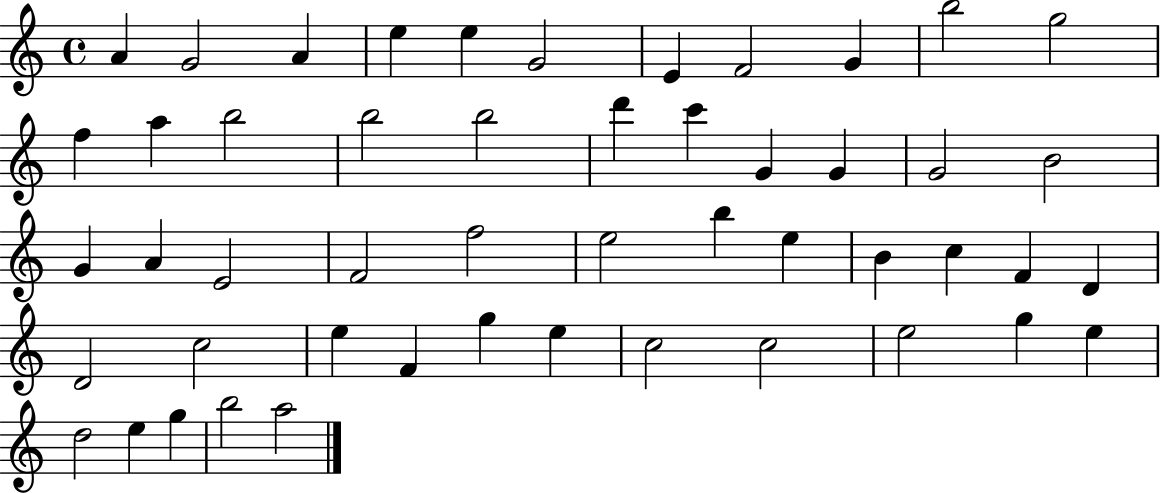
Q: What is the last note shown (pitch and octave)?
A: A5